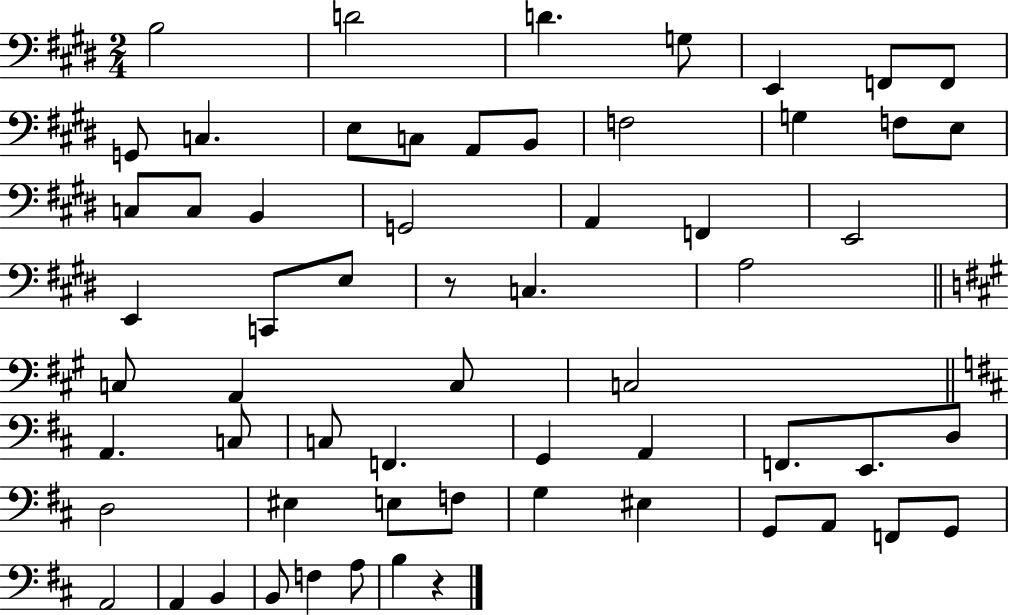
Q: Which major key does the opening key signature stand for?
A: E major